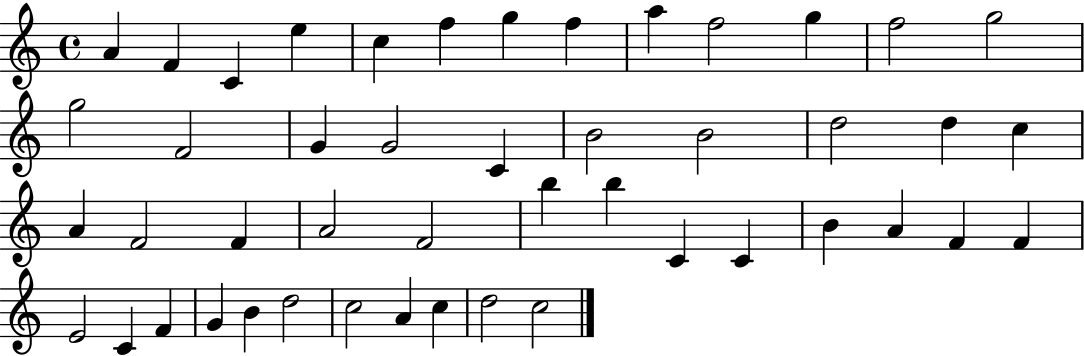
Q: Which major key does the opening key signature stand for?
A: C major